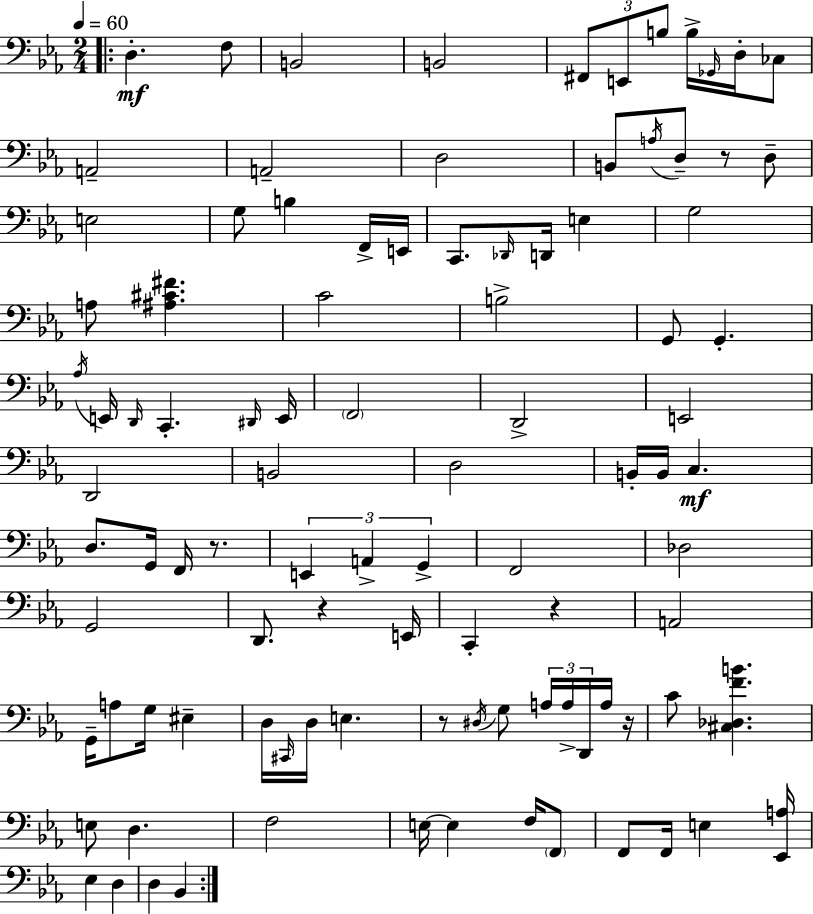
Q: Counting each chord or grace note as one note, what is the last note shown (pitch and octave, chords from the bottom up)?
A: Bb2